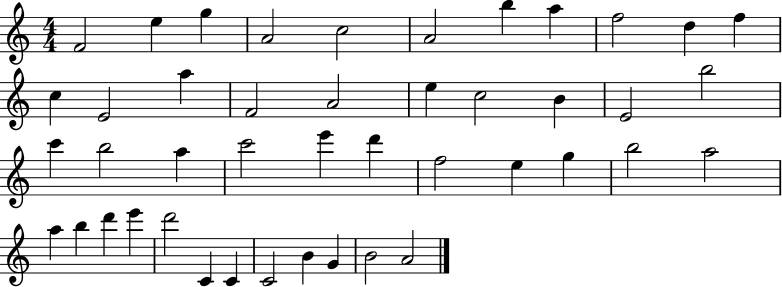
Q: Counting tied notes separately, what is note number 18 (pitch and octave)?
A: C5